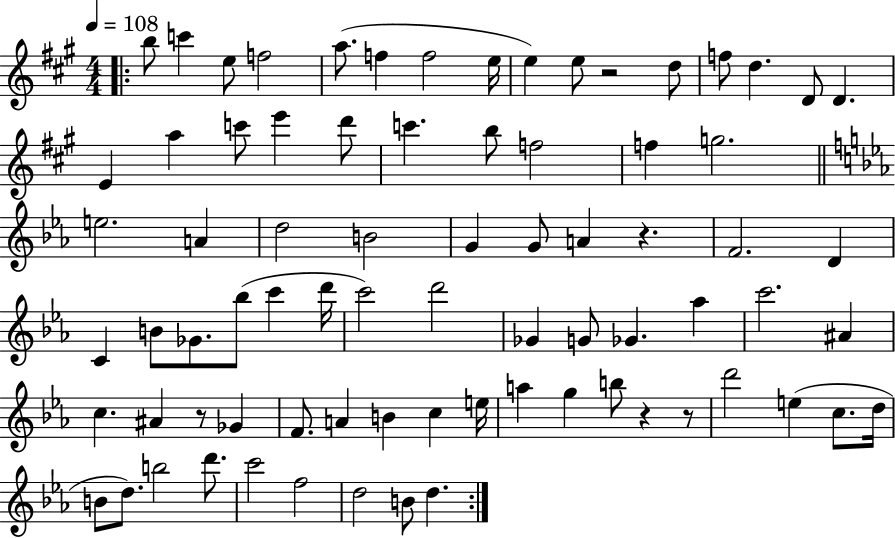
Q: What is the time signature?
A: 4/4